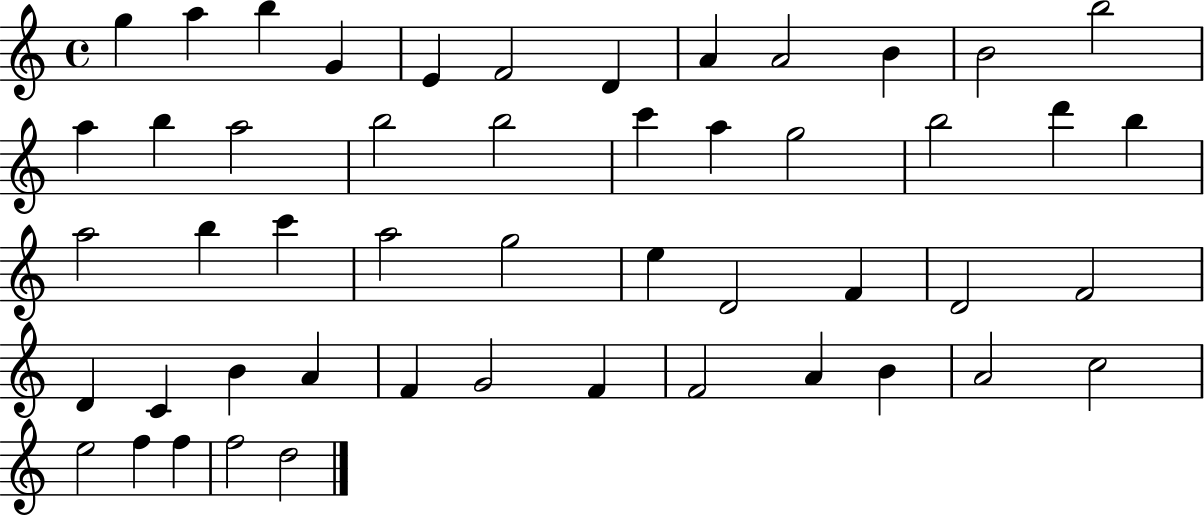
G5/q A5/q B5/q G4/q E4/q F4/h D4/q A4/q A4/h B4/q B4/h B5/h A5/q B5/q A5/h B5/h B5/h C6/q A5/q G5/h B5/h D6/q B5/q A5/h B5/q C6/q A5/h G5/h E5/q D4/h F4/q D4/h F4/h D4/q C4/q B4/q A4/q F4/q G4/h F4/q F4/h A4/q B4/q A4/h C5/h E5/h F5/q F5/q F5/h D5/h